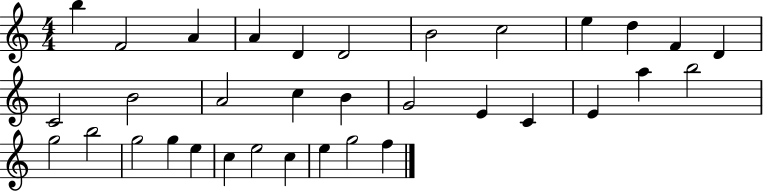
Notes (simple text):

B5/q F4/h A4/q A4/q D4/q D4/h B4/h C5/h E5/q D5/q F4/q D4/q C4/h B4/h A4/h C5/q B4/q G4/h E4/q C4/q E4/q A5/q B5/h G5/h B5/h G5/h G5/q E5/q C5/q E5/h C5/q E5/q G5/h F5/q